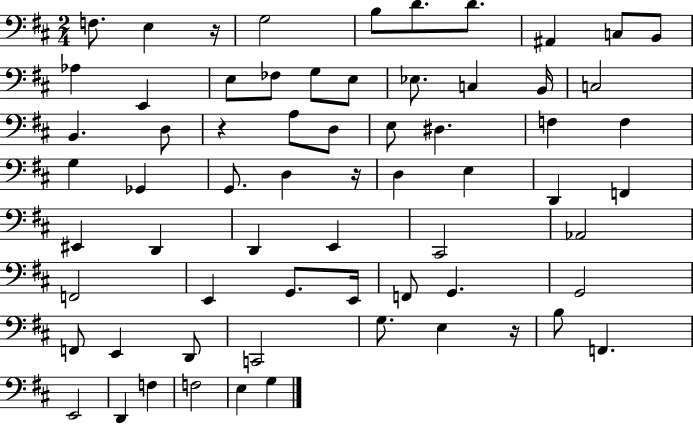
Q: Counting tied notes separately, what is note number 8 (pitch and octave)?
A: C3